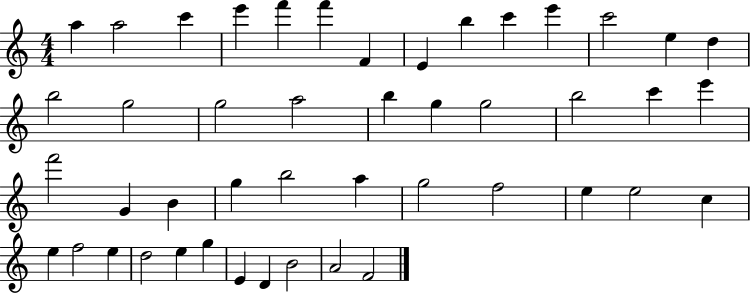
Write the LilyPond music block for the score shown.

{
  \clef treble
  \numericTimeSignature
  \time 4/4
  \key c \major
  a''4 a''2 c'''4 | e'''4 f'''4 f'''4 f'4 | e'4 b''4 c'''4 e'''4 | c'''2 e''4 d''4 | \break b''2 g''2 | g''2 a''2 | b''4 g''4 g''2 | b''2 c'''4 e'''4 | \break f'''2 g'4 b'4 | g''4 b''2 a''4 | g''2 f''2 | e''4 e''2 c''4 | \break e''4 f''2 e''4 | d''2 e''4 g''4 | e'4 d'4 b'2 | a'2 f'2 | \break \bar "|."
}